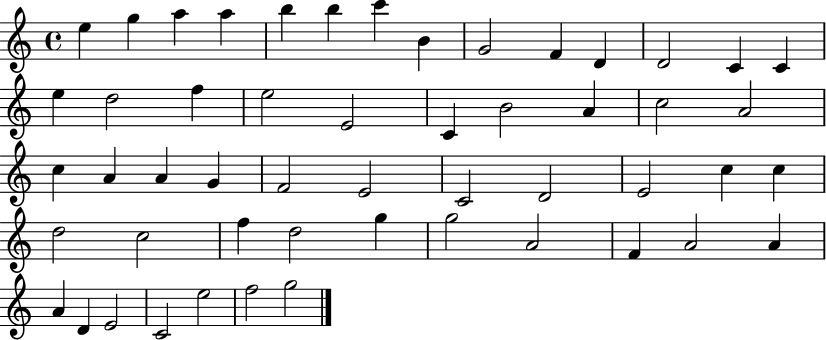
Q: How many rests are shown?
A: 0